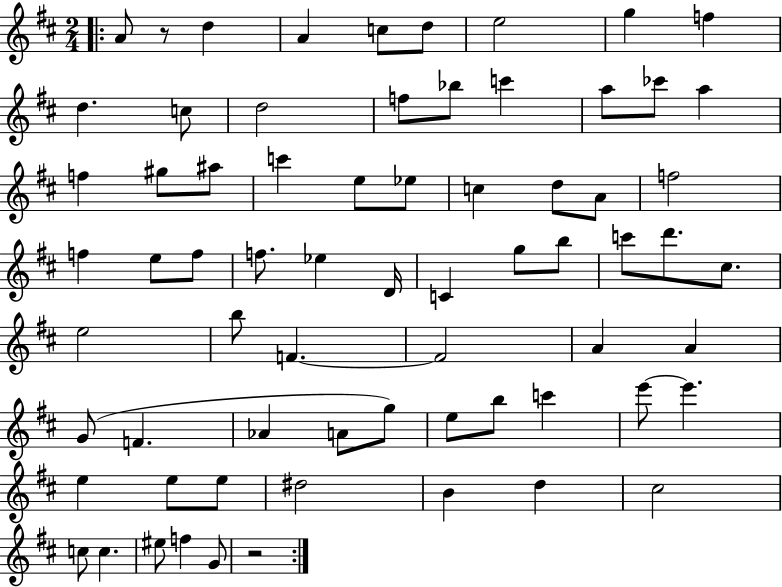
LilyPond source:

{
  \clef treble
  \numericTimeSignature
  \time 2/4
  \key d \major
  \repeat volta 2 { \bar ".|:" a'8 r8 d''4 | a'4 c''8 d''8 | e''2 | g''4 f''4 | \break d''4. c''8 | d''2 | f''8 bes''8 c'''4 | a''8 ces'''8 a''4 | \break f''4 gis''8 ais''8 | c'''4 e''8 ees''8 | c''4 d''8 a'8 | f''2 | \break f''4 e''8 f''8 | f''8. ees''4 d'16 | c'4 g''8 b''8 | c'''8 d'''8. cis''8. | \break e''2 | b''8 f'4.~ | f'2 | a'4 a'4 | \break g'8( f'4. | aes'4 a'8 g''8) | e''8 b''8 c'''4 | e'''8~ e'''4. | \break e''4 e''8 e''8 | dis''2 | b'4 d''4 | cis''2 | \break c''8 c''4. | eis''8 f''4 g'8 | r2 | }
}